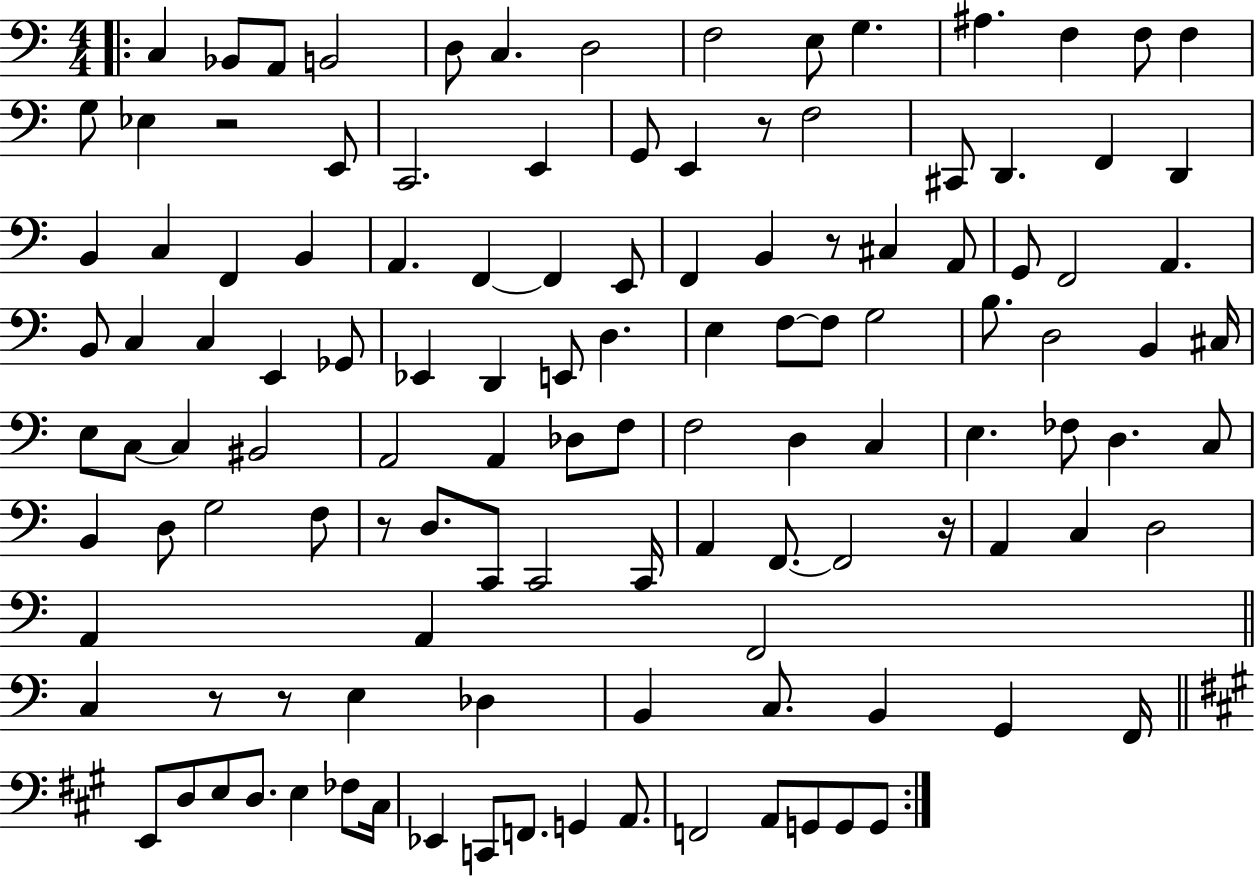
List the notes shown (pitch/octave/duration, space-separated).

C3/q Bb2/e A2/e B2/h D3/e C3/q. D3/h F3/h E3/e G3/q. A#3/q. F3/q F3/e F3/q G3/e Eb3/q R/h E2/e C2/h. E2/q G2/e E2/q R/e F3/h C#2/e D2/q. F2/q D2/q B2/q C3/q F2/q B2/q A2/q. F2/q F2/q E2/e F2/q B2/q R/e C#3/q A2/e G2/e F2/h A2/q. B2/e C3/q C3/q E2/q Gb2/e Eb2/q D2/q E2/e D3/q. E3/q F3/e F3/e G3/h B3/e. D3/h B2/q C#3/s E3/e C3/e C3/q B#2/h A2/h A2/q Db3/e F3/e F3/h D3/q C3/q E3/q. Fb3/e D3/q. C3/e B2/q D3/e G3/h F3/e R/e D3/e. C2/e C2/h C2/s A2/q F2/e. F2/h R/s A2/q C3/q D3/h A2/q A2/q F2/h C3/q R/e R/e E3/q Db3/q B2/q C3/e. B2/q G2/q F2/s E2/e D3/e E3/e D3/e. E3/q Fb3/e C#3/s Eb2/q C2/e F2/e. G2/q A2/e. F2/h A2/e G2/e G2/e G2/e